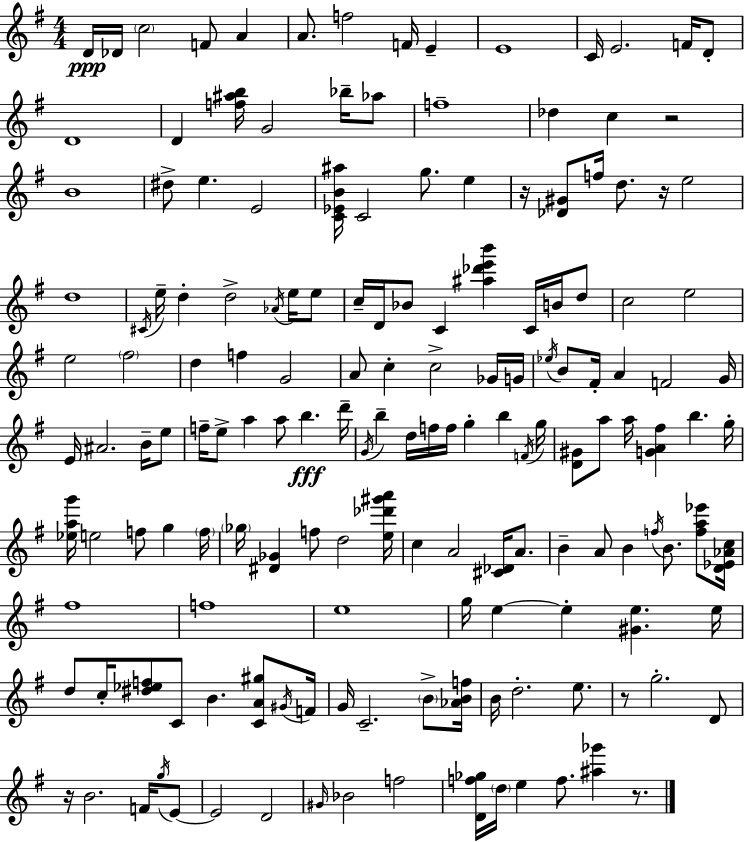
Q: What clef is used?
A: treble